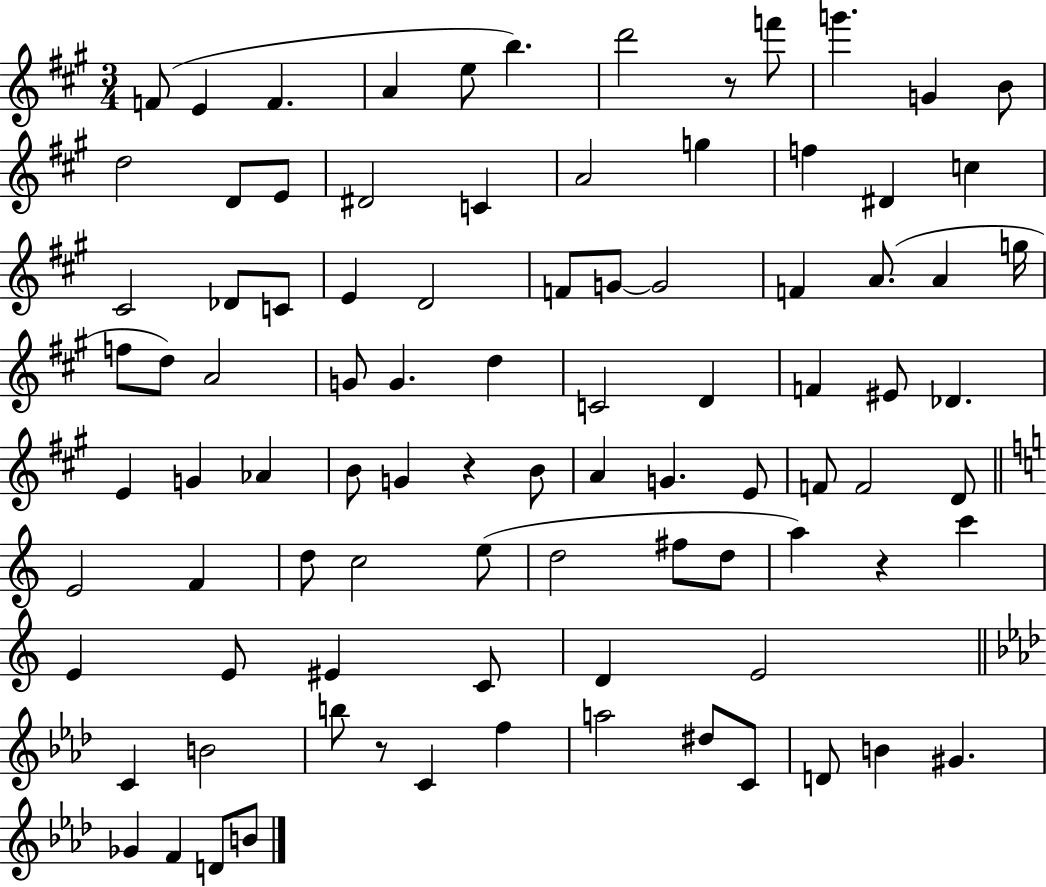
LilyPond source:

{
  \clef treble
  \numericTimeSignature
  \time 3/4
  \key a \major
  f'8( e'4 f'4. | a'4 e''8 b''4.) | d'''2 r8 f'''8 | g'''4. g'4 b'8 | \break d''2 d'8 e'8 | dis'2 c'4 | a'2 g''4 | f''4 dis'4 c''4 | \break cis'2 des'8 c'8 | e'4 d'2 | f'8 g'8~ g'2 | f'4 a'8.( a'4 g''16 | \break f''8 d''8) a'2 | g'8 g'4. d''4 | c'2 d'4 | f'4 eis'8 des'4. | \break e'4 g'4 aes'4 | b'8 g'4 r4 b'8 | a'4 g'4. e'8 | f'8 f'2 d'8 | \break \bar "||" \break \key c \major e'2 f'4 | d''8 c''2 e''8( | d''2 fis''8 d''8 | a''4) r4 c'''4 | \break e'4 e'8 eis'4 c'8 | d'4 e'2 | \bar "||" \break \key aes \major c'4 b'2 | b''8 r8 c'4 f''4 | a''2 dis''8 c'8 | d'8 b'4 gis'4. | \break ges'4 f'4 d'8 b'8 | \bar "|."
}